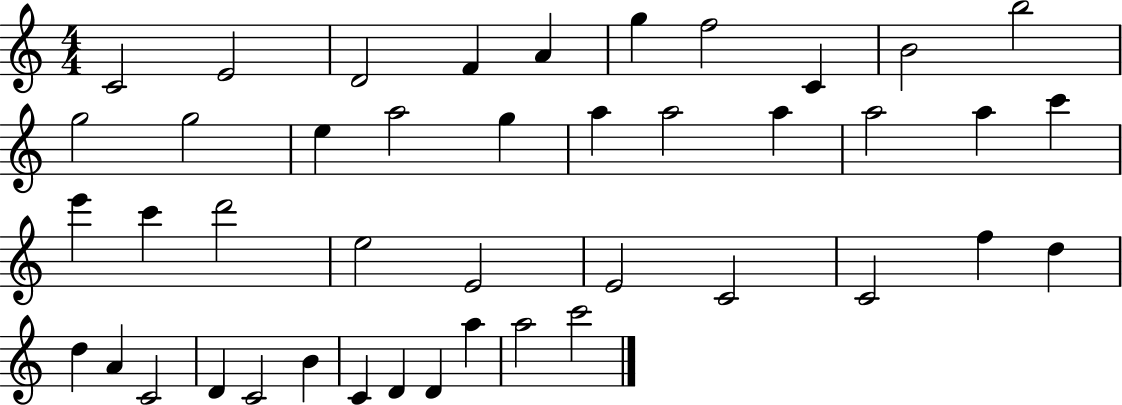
{
  \clef treble
  \numericTimeSignature
  \time 4/4
  \key c \major
  c'2 e'2 | d'2 f'4 a'4 | g''4 f''2 c'4 | b'2 b''2 | \break g''2 g''2 | e''4 a''2 g''4 | a''4 a''2 a''4 | a''2 a''4 c'''4 | \break e'''4 c'''4 d'''2 | e''2 e'2 | e'2 c'2 | c'2 f''4 d''4 | \break d''4 a'4 c'2 | d'4 c'2 b'4 | c'4 d'4 d'4 a''4 | a''2 c'''2 | \break \bar "|."
}